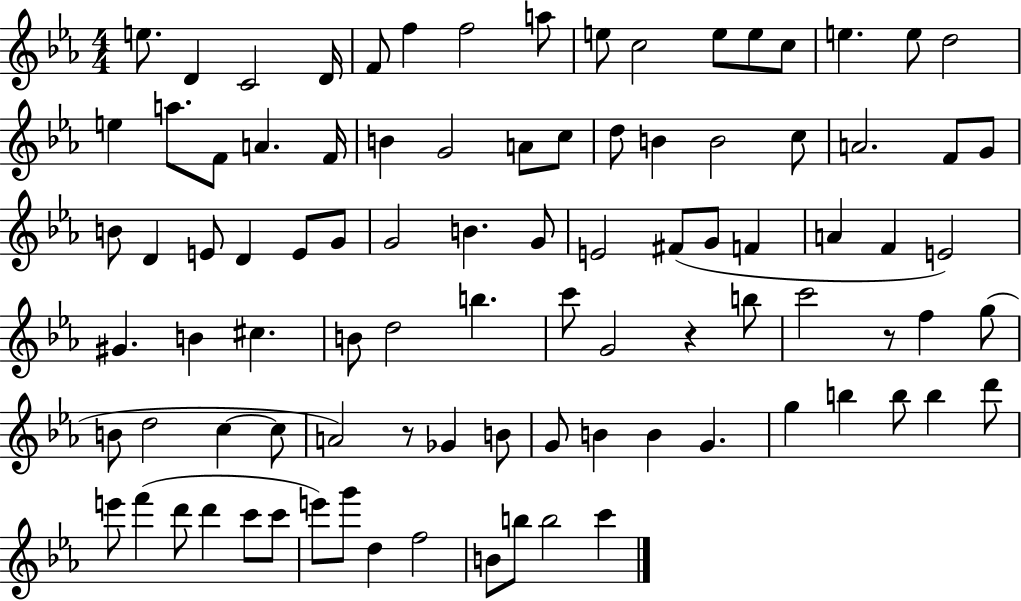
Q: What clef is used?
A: treble